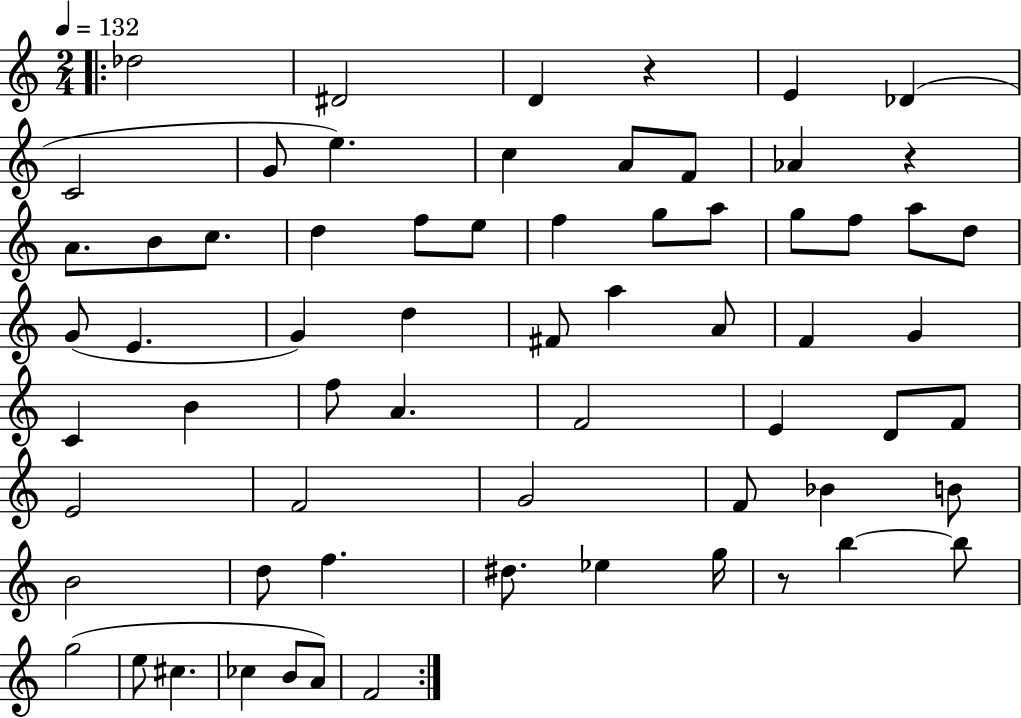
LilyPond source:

{
  \clef treble
  \numericTimeSignature
  \time 2/4
  \key c \major
  \tempo 4 = 132
  \repeat volta 2 { \bar ".|:" des''2 | dis'2 | d'4 r4 | e'4 des'4( | \break c'2 | g'8 e''4.) | c''4 a'8 f'8 | aes'4 r4 | \break a'8. b'8 c''8. | d''4 f''8 e''8 | f''4 g''8 a''8 | g''8 f''8 a''8 d''8 | \break g'8( e'4. | g'4) d''4 | fis'8 a''4 a'8 | f'4 g'4 | \break c'4 b'4 | f''8 a'4. | f'2 | e'4 d'8 f'8 | \break e'2 | f'2 | g'2 | f'8 bes'4 b'8 | \break b'2 | d''8 f''4. | dis''8. ees''4 g''16 | r8 b''4~ b''8 | \break g''2( | e''8 cis''4. | ces''4 b'8 a'8) | f'2 | \break }
}